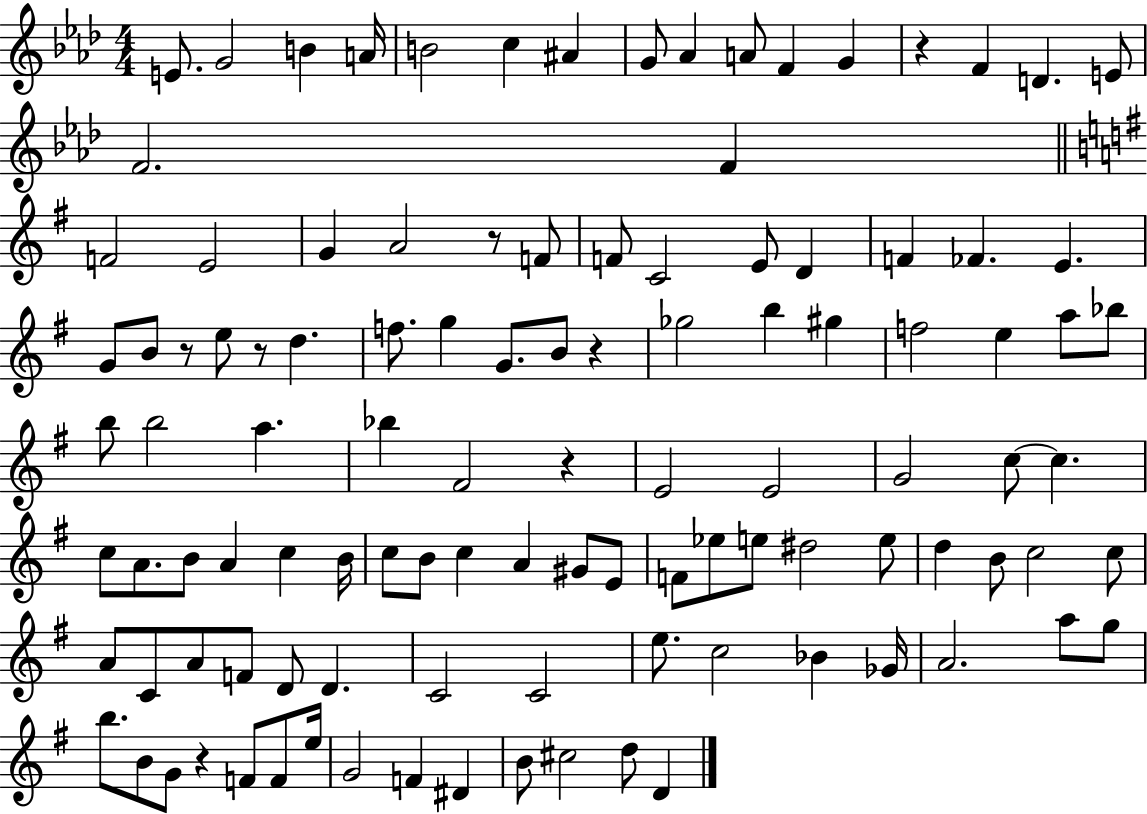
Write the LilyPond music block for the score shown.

{
  \clef treble
  \numericTimeSignature
  \time 4/4
  \key aes \major
  e'8. g'2 b'4 a'16 | b'2 c''4 ais'4 | g'8 aes'4 a'8 f'4 g'4 | r4 f'4 d'4. e'8 | \break f'2. f'4 | \bar "||" \break \key g \major f'2 e'2 | g'4 a'2 r8 f'8 | f'8 c'2 e'8 d'4 | f'4 fes'4. e'4. | \break g'8 b'8 r8 e''8 r8 d''4. | f''8. g''4 g'8. b'8 r4 | ges''2 b''4 gis''4 | f''2 e''4 a''8 bes''8 | \break b''8 b''2 a''4. | bes''4 fis'2 r4 | e'2 e'2 | g'2 c''8~ c''4. | \break c''8 a'8. b'8 a'4 c''4 b'16 | c''8 b'8 c''4 a'4 gis'8 e'8 | f'8 ees''8 e''8 dis''2 e''8 | d''4 b'8 c''2 c''8 | \break a'8 c'8 a'8 f'8 d'8 d'4. | c'2 c'2 | e''8. c''2 bes'4 ges'16 | a'2. a''8 g''8 | \break b''8. b'8 g'8 r4 f'8 f'8 e''16 | g'2 f'4 dis'4 | b'8 cis''2 d''8 d'4 | \bar "|."
}